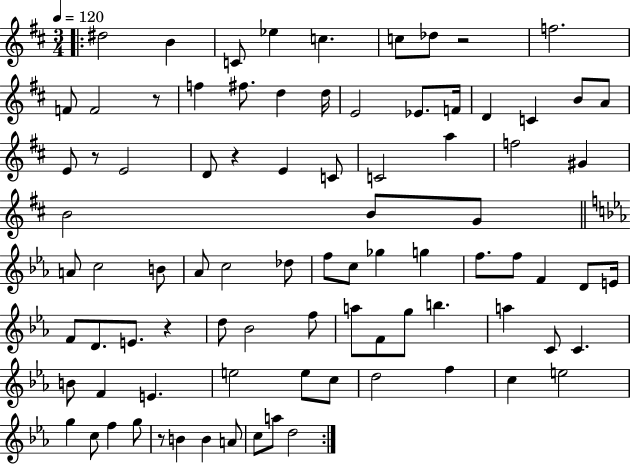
D#5/h B4/q C4/e Eb5/q C5/q. C5/e Db5/e R/h F5/h. F4/e F4/h R/e F5/q F#5/e. D5/q D5/s E4/h Eb4/e. F4/s D4/q C4/q B4/e A4/e E4/e R/e E4/h D4/e R/q E4/q C4/e C4/h A5/q F5/h G#4/q B4/h B4/e G4/e A4/e C5/h B4/e Ab4/e C5/h Db5/e F5/e C5/e Gb5/q G5/q F5/e. F5/e F4/q D4/e E4/s F4/e D4/e. E4/e. R/q D5/e Bb4/h F5/e A5/e F4/e G5/e B5/q. A5/q C4/e C4/q. B4/e F4/q E4/q. E5/h E5/e C5/e D5/h F5/q C5/q E5/h G5/q C5/e F5/q G5/e R/e B4/q B4/q A4/e C5/e A5/e D5/h